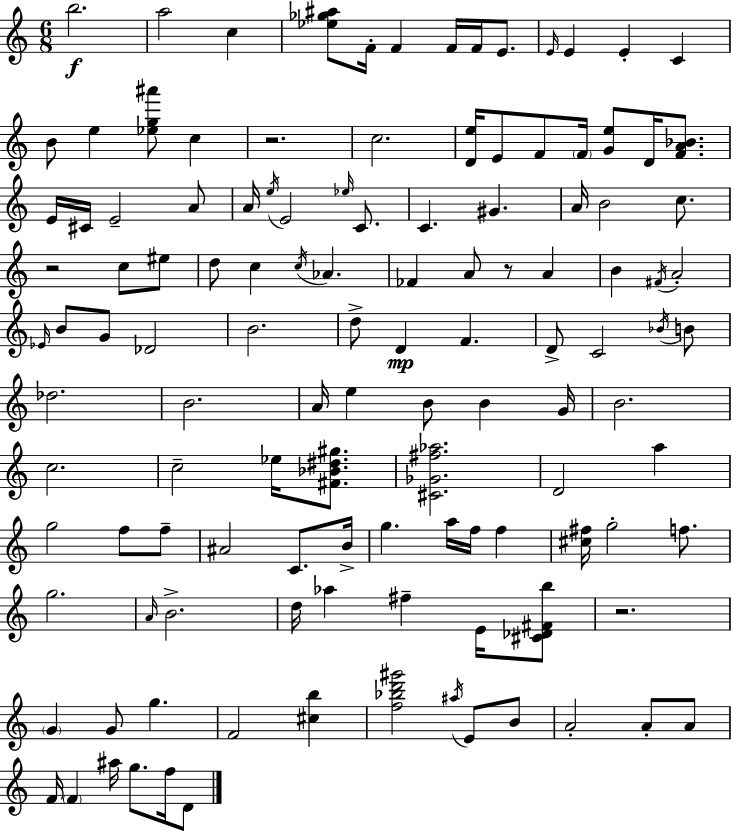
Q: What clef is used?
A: treble